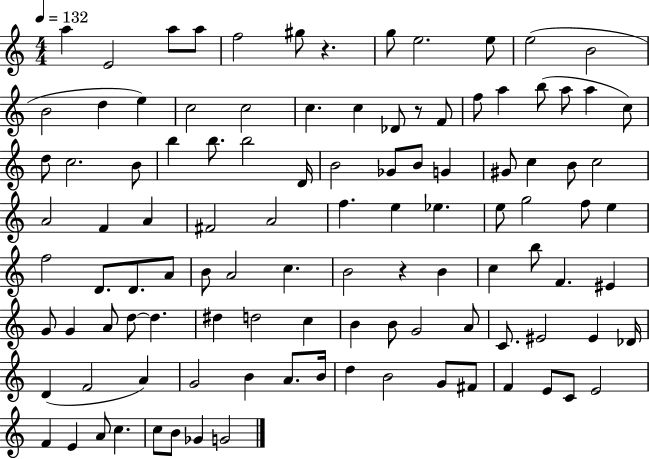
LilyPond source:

{
  \clef treble
  \numericTimeSignature
  \time 4/4
  \key c \major
  \tempo 4 = 132
  a''4 e'2 a''8 a''8 | f''2 gis''8 r4. | g''8 e''2. e''8 | e''2( b'2 | \break b'2 d''4 e''4) | c''2 c''2 | c''4. c''4 des'8 r8 f'8 | f''8 a''4 b''8( a''8 a''4 c''8) | \break d''8 c''2. b'8 | b''4 b''8. b''2 d'16 | b'2 ges'8 b'8 g'4 | gis'8 c''4 b'8 c''2 | \break a'2 f'4 a'4 | fis'2 a'2 | f''4. e''4 ees''4. | e''8 g''2 f''8 e''4 | \break f''2 d'8. d'8. a'8 | b'8 a'2 c''4. | b'2 r4 b'4 | c''4 b''8 f'4. eis'4 | \break g'8 g'4 a'8 d''8~ d''4. | dis''4 d''2 c''4 | b'4 b'8 g'2 a'8 | c'8. eis'2 eis'4 des'16 | \break d'4( f'2 a'4) | g'2 b'4 a'8. b'16 | d''4 b'2 g'8 fis'8 | f'4 e'8 c'8 e'2 | \break f'4 e'4 a'8 c''4. | c''8 b'8 ges'4 g'2 | \bar "|."
}